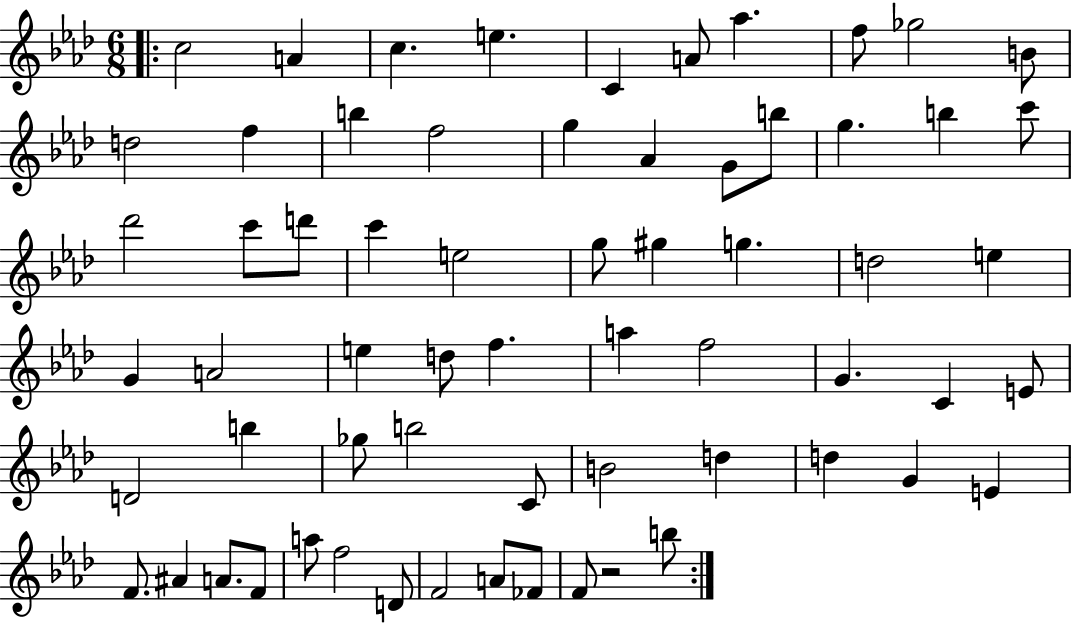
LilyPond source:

{
  \clef treble
  \numericTimeSignature
  \time 6/8
  \key aes \major
  \repeat volta 2 { \bar ".|:" c''2 a'4 | c''4. e''4. | c'4 a'8 aes''4. | f''8 ges''2 b'8 | \break d''2 f''4 | b''4 f''2 | g''4 aes'4 g'8 b''8 | g''4. b''4 c'''8 | \break des'''2 c'''8 d'''8 | c'''4 e''2 | g''8 gis''4 g''4. | d''2 e''4 | \break g'4 a'2 | e''4 d''8 f''4. | a''4 f''2 | g'4. c'4 e'8 | \break d'2 b''4 | ges''8 b''2 c'8 | b'2 d''4 | d''4 g'4 e'4 | \break f'8. ais'4 a'8. f'8 | a''8 f''2 d'8 | f'2 a'8 fes'8 | f'8 r2 b''8 | \break }
}